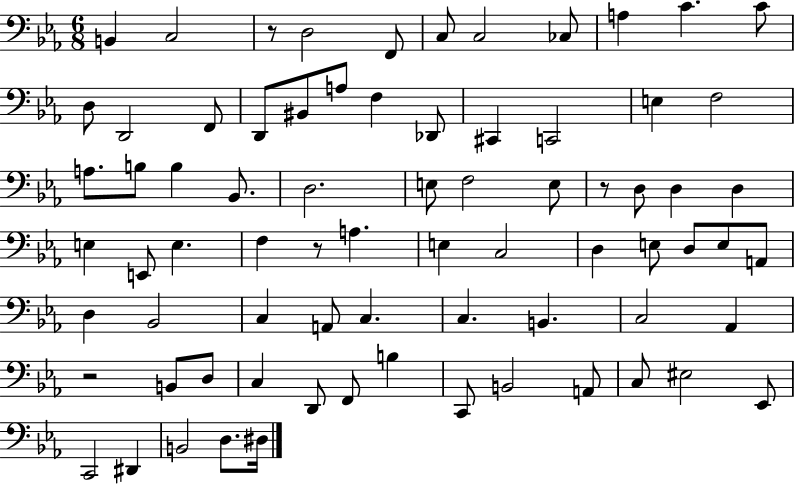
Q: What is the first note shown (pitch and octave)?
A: B2